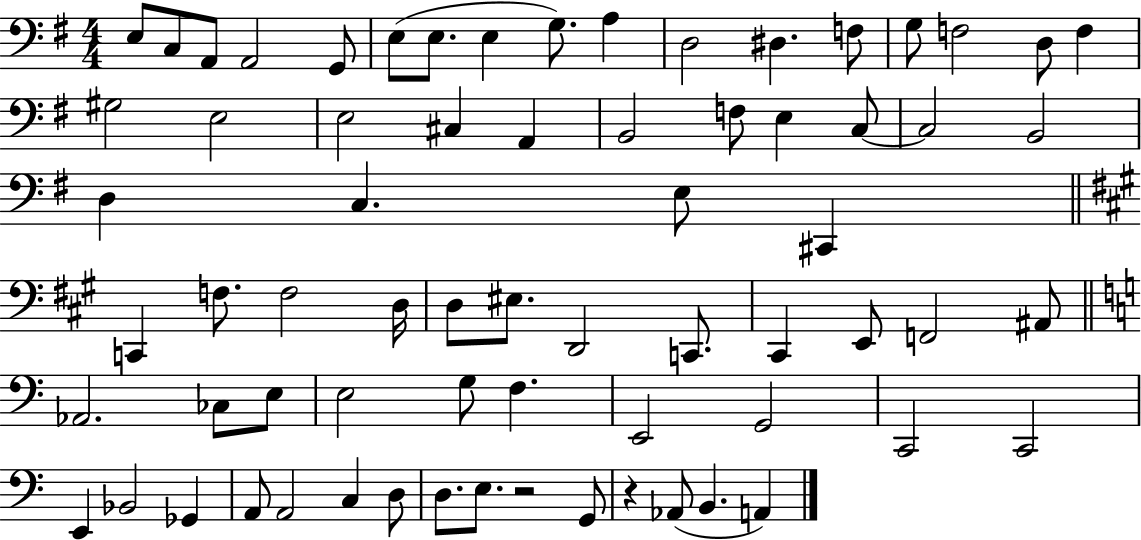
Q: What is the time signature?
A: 4/4